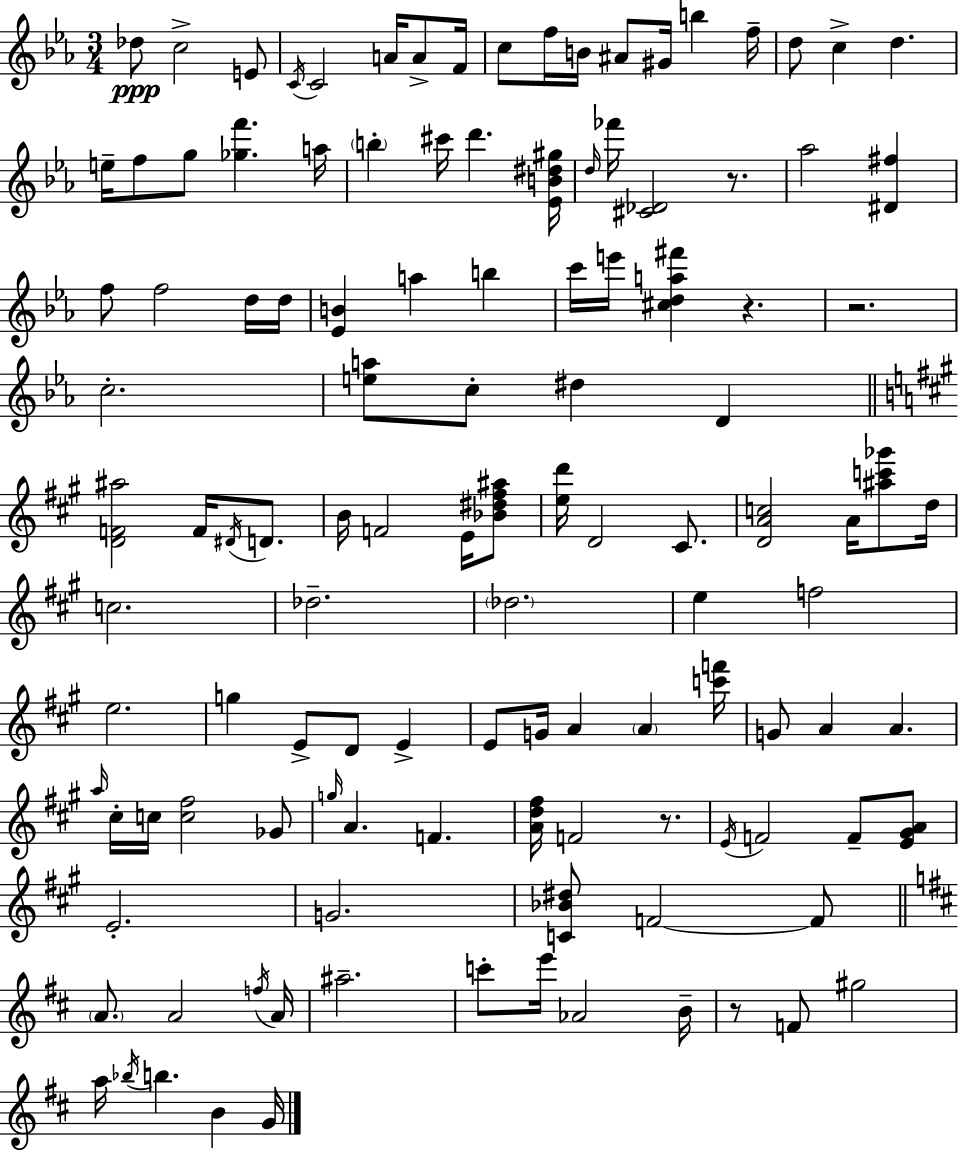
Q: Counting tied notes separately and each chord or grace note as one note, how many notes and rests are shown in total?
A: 120